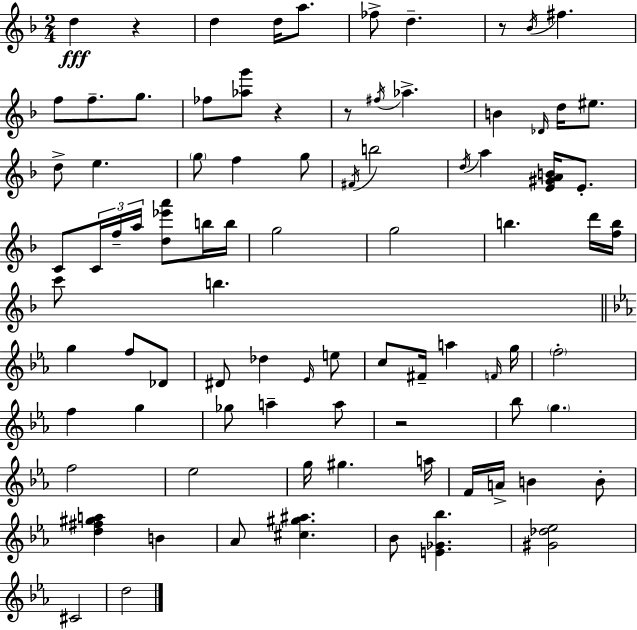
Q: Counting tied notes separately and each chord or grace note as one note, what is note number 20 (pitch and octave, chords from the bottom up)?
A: D5